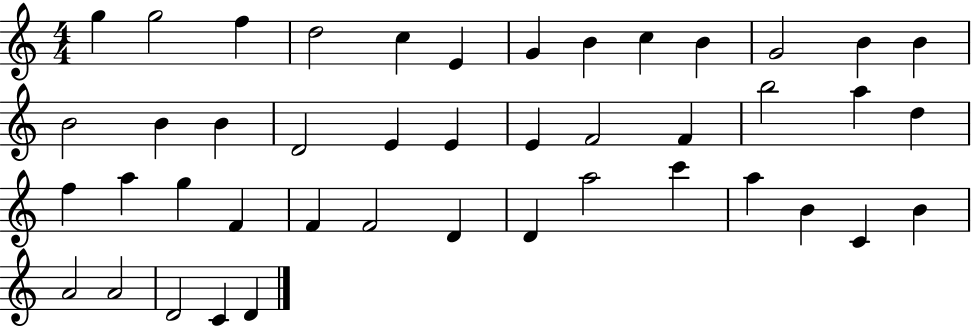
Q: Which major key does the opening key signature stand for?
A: C major